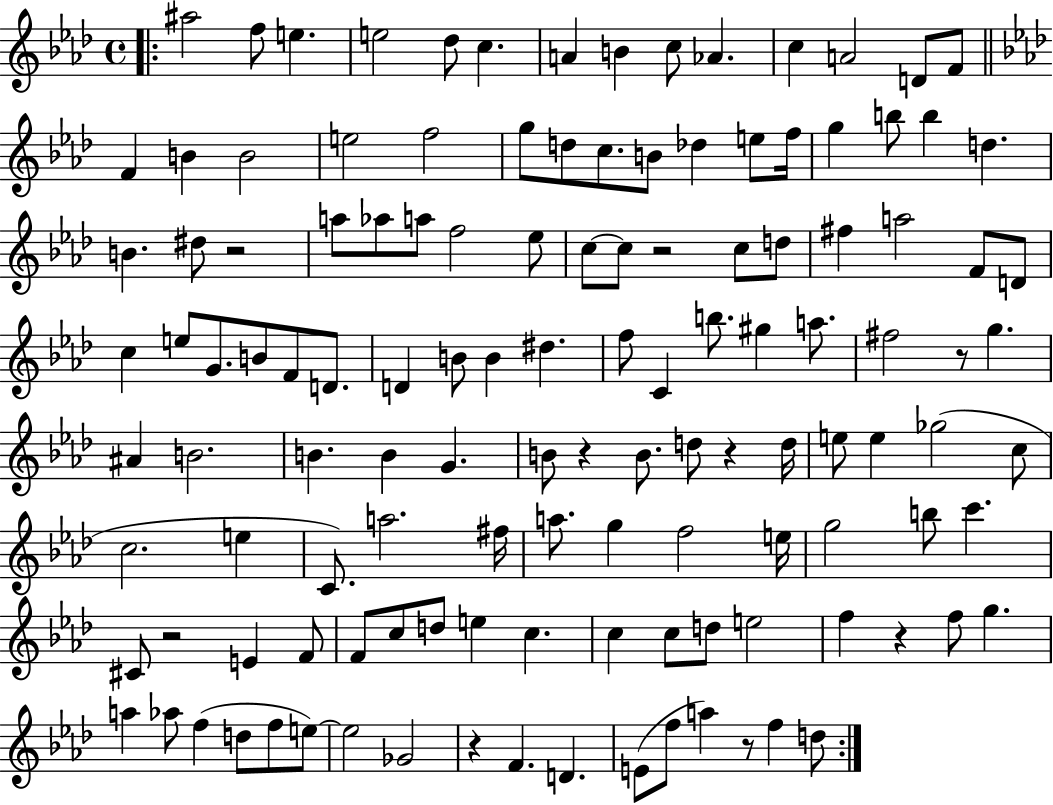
A#5/h F5/e E5/q. E5/h Db5/e C5/q. A4/q B4/q C5/e Ab4/q. C5/q A4/h D4/e F4/e F4/q B4/q B4/h E5/h F5/h G5/e D5/e C5/e. B4/e Db5/q E5/e F5/s G5/q B5/e B5/q D5/q. B4/q. D#5/e R/h A5/e Ab5/e A5/e F5/h Eb5/e C5/e C5/e R/h C5/e D5/e F#5/q A5/h F4/e D4/e C5/q E5/e G4/e. B4/e F4/e D4/e. D4/q B4/e B4/q D#5/q. F5/e C4/q B5/e. G#5/q A5/e. F#5/h R/e G5/q. A#4/q B4/h. B4/q. B4/q G4/q. B4/e R/q B4/e. D5/e R/q D5/s E5/e E5/q Gb5/h C5/e C5/h. E5/q C4/e. A5/h. F#5/s A5/e. G5/q F5/h E5/s G5/h B5/e C6/q. C#4/e R/h E4/q F4/e F4/e C5/e D5/e E5/q C5/q. C5/q C5/e D5/e E5/h F5/q R/q F5/e G5/q. A5/q Ab5/e F5/q D5/e F5/e E5/e E5/h Gb4/h R/q F4/q. D4/q. E4/e F5/e A5/q R/e F5/q D5/e